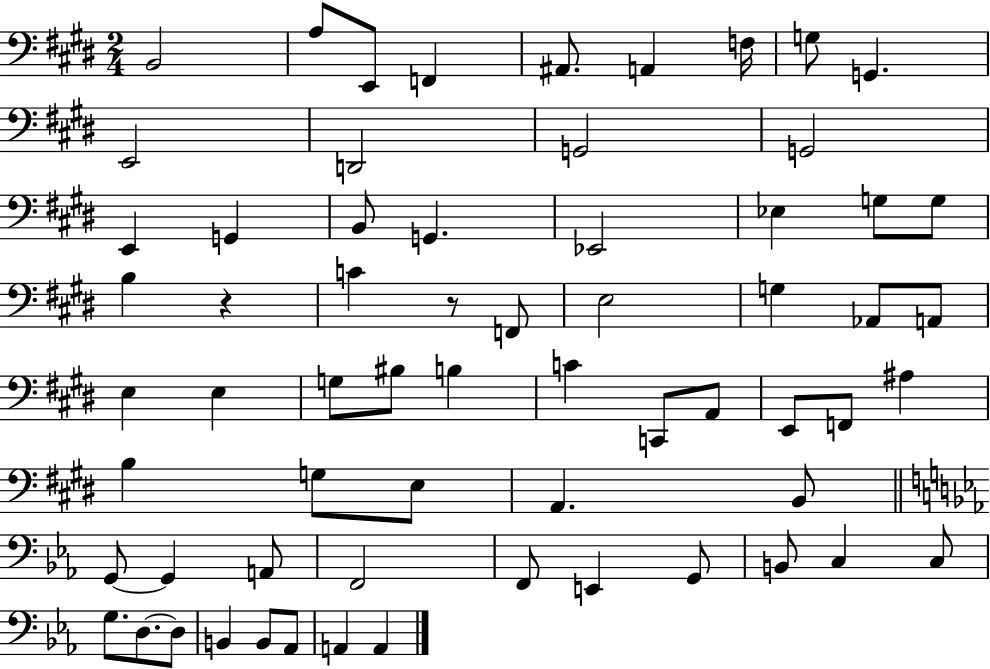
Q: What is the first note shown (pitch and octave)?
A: B2